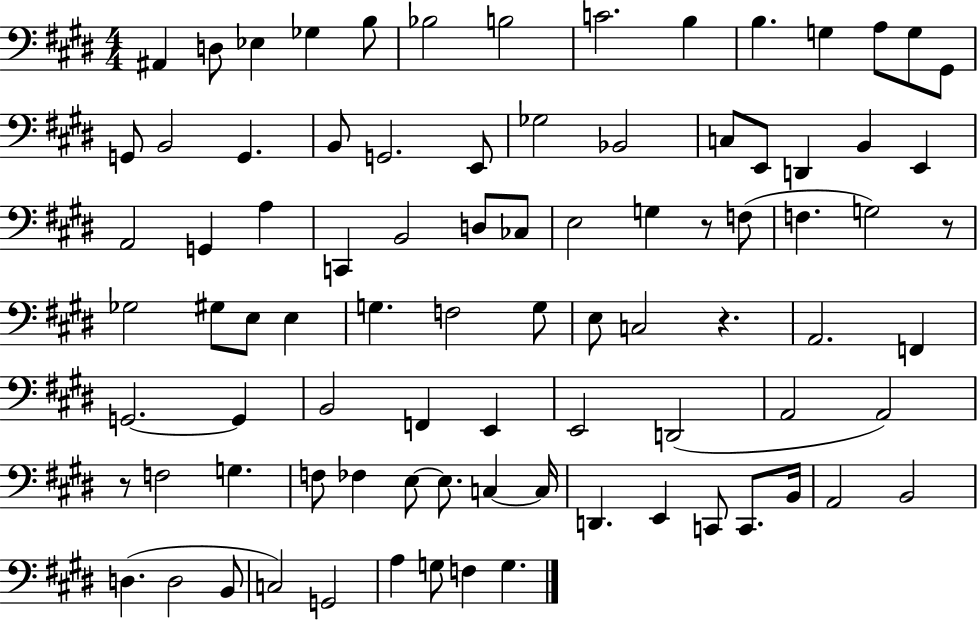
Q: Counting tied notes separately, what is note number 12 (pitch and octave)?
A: A3